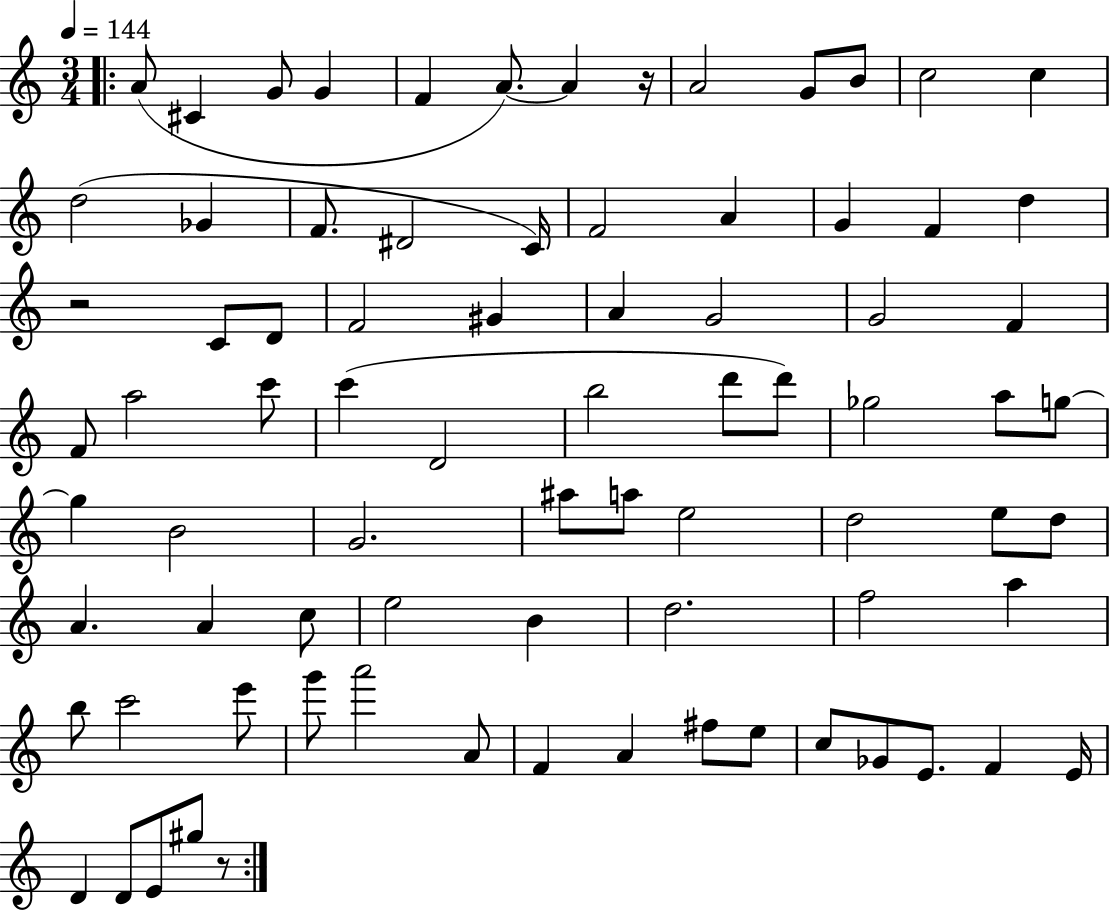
A4/e C#4/q G4/e G4/q F4/q A4/e. A4/q R/s A4/h G4/e B4/e C5/h C5/q D5/h Gb4/q F4/e. D#4/h C4/s F4/h A4/q G4/q F4/q D5/q R/h C4/e D4/e F4/h G#4/q A4/q G4/h G4/h F4/q F4/e A5/h C6/e C6/q D4/h B5/h D6/e D6/e Gb5/h A5/e G5/e G5/q B4/h G4/h. A#5/e A5/e E5/h D5/h E5/e D5/e A4/q. A4/q C5/e E5/h B4/q D5/h. F5/h A5/q B5/e C6/h E6/e G6/e A6/h A4/e F4/q A4/q F#5/e E5/e C5/e Gb4/e E4/e. F4/q E4/s D4/q D4/e E4/e G#5/e R/e